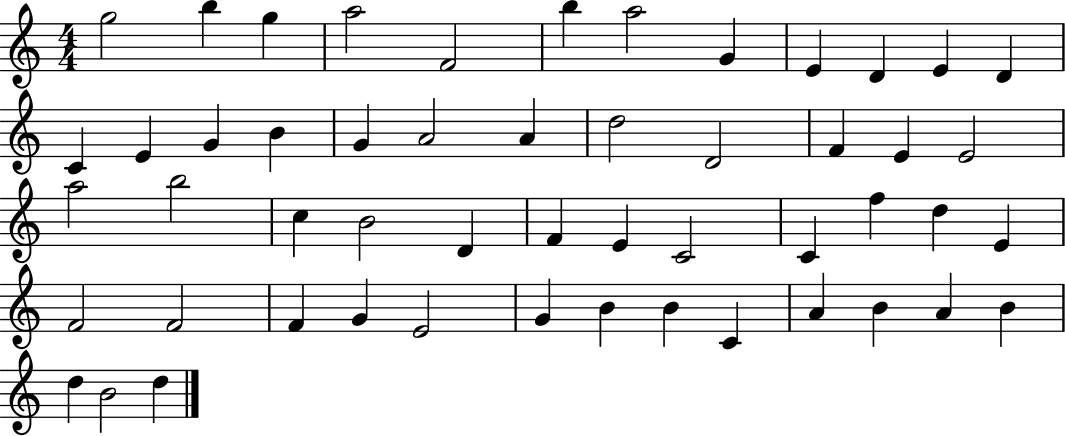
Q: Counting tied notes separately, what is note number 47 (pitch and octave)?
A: B4